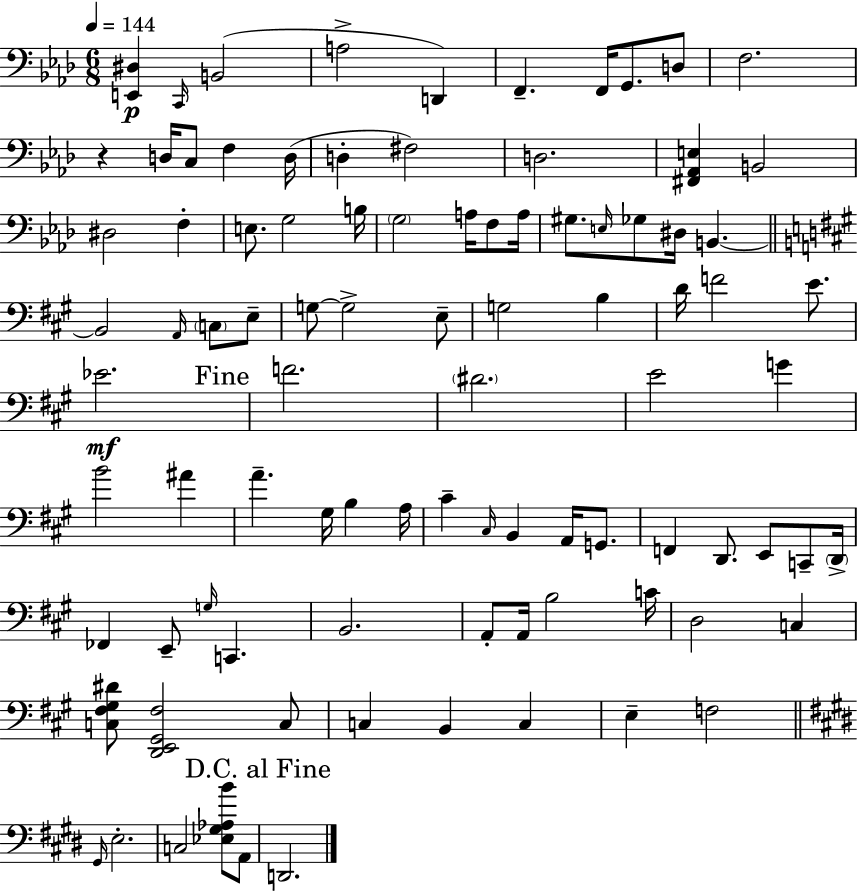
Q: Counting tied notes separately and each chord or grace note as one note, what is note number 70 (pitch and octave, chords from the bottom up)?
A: C2